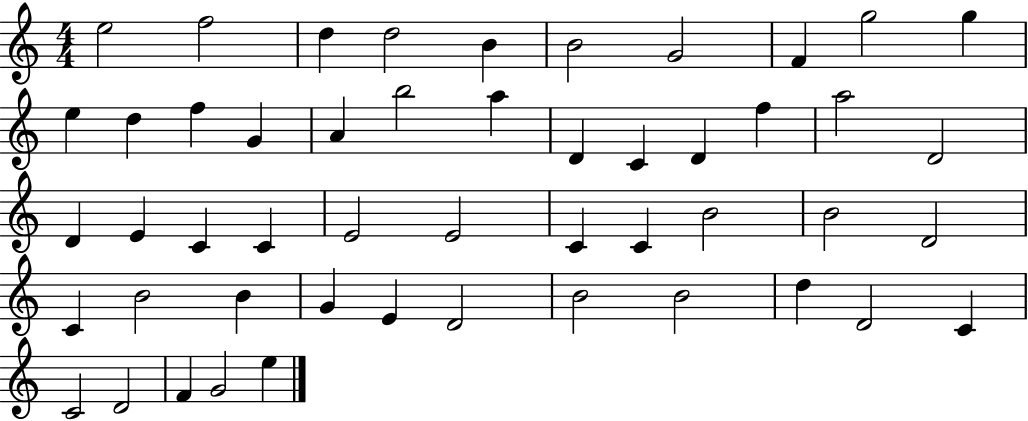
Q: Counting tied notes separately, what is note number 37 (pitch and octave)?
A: B4